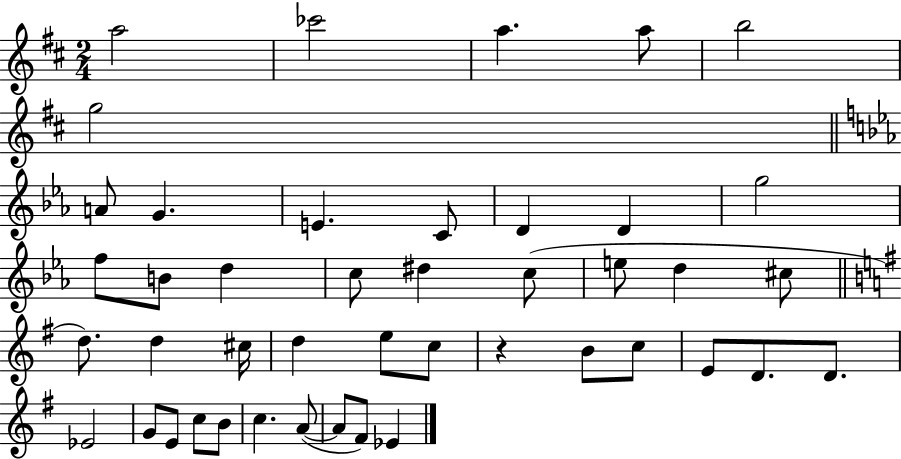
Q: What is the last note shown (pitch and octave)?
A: Eb4